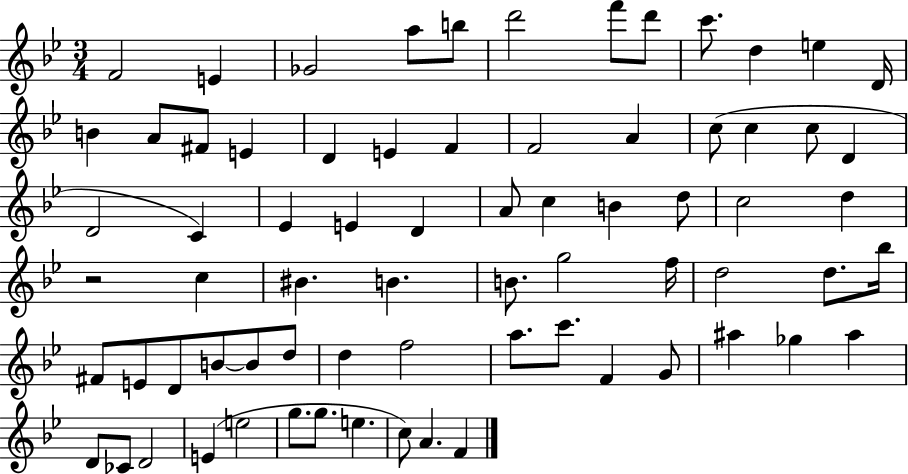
X:1
T:
M:3/4
L:1/8
K:Bb
F4 =E2 | _G4 a =b | d'4 f' d' | c'3/2 d2 =e2 D/2 |
=B2 A ^F =E2 | D2 =E2 F2 | F4 A2 | (c c2 c D2 |
D4 C2) | E2 =E2 D2 | A c2 =B2 d | c4 d2 |
z4 c2 | ^B3 =B3 | =B3/2 g4 f/2 | d4 d3/2 b/2 |
^F =E D =B- =B d | d2 f4 | a3/2 c'3/2 F2 G | ^a2 _g2 ^a2 |
D _C D4 | (=E2 =e4 | g3/2 g3/2 =e3 | c) A3 F2 |]